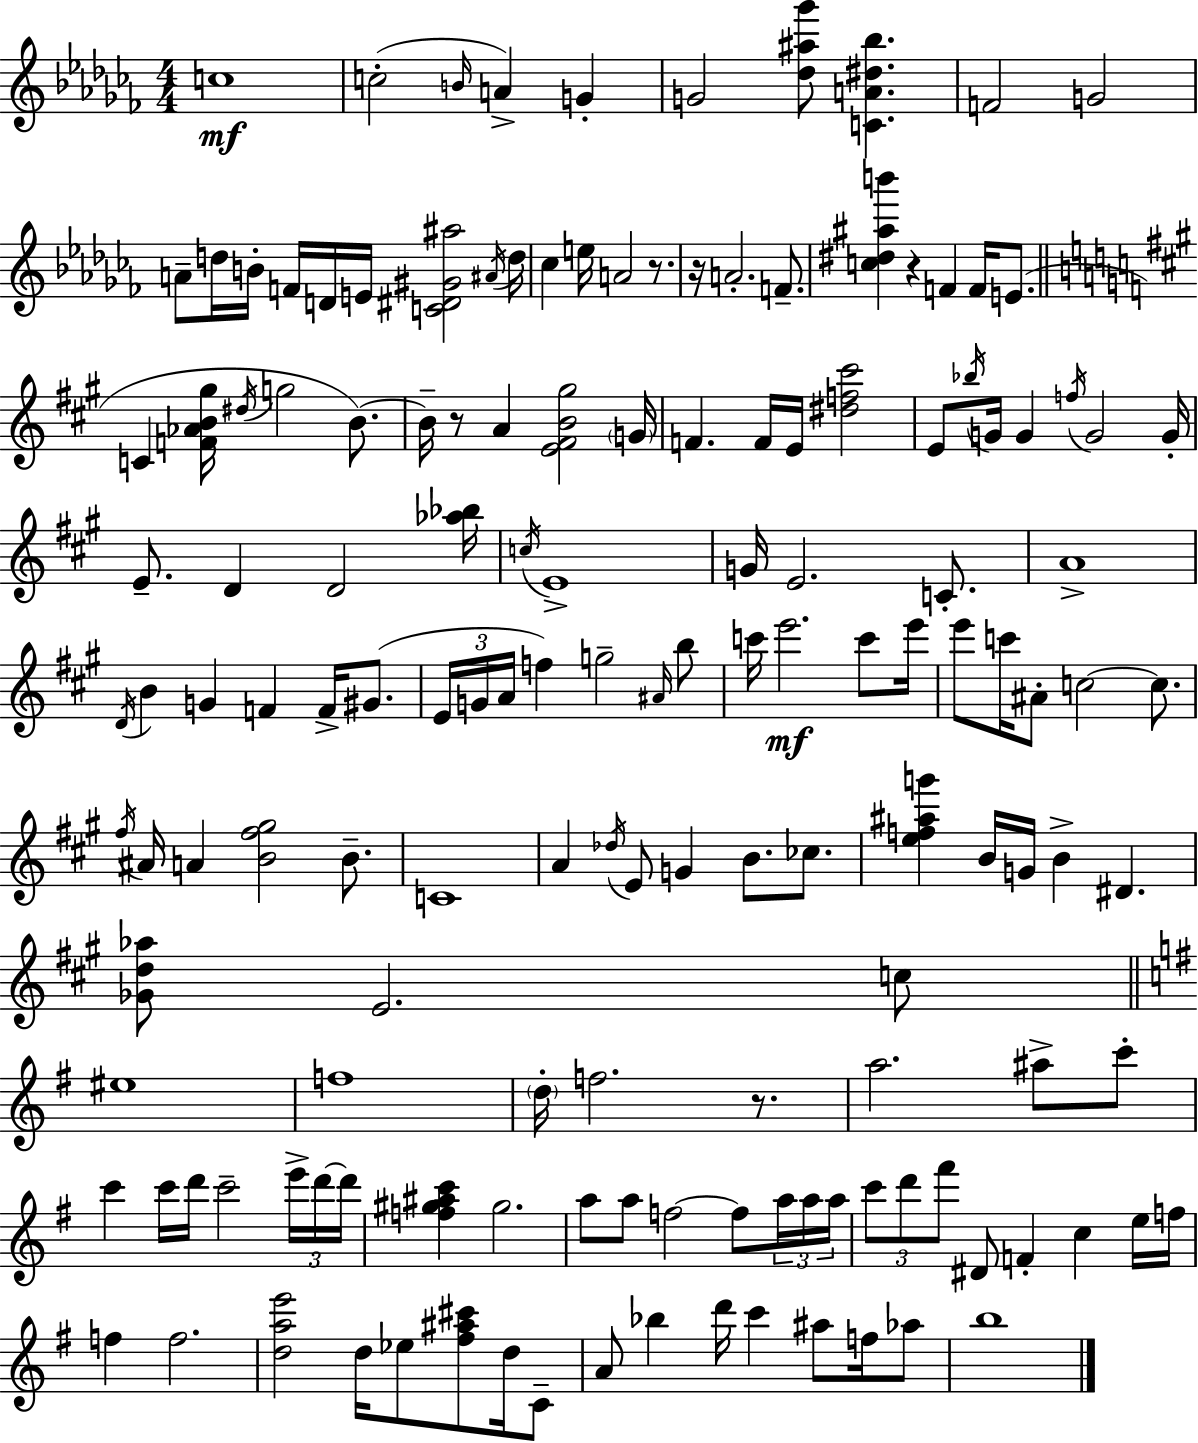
C5/w C5/h {B4/s} A4/q G4/q G4/h [Db5,A#5,Gb6]/e [C4,A4,D#5,Bb5]/q. F4/h G4/h A4/e D5/s B4/s F4/s D4/s E4/s [C4,D#4,G#4,A#5]/h {A#4/s} D5/s Cb5/q E5/s A4/h R/e. R/s A4/h. F4/e. [C5,D#5,A#5,B6]/q R/q F4/q F4/s E4/e. C4/q [F4,Ab4,B4,G#5]/s {D#5/s} G5/h B4/e. B4/s R/e A4/q [E4,F#4,B4,G#5]/h G4/s F4/q. F4/s E4/s [D#5,F5,C#6]/h E4/e {Bb5/s} G4/s G4/q {F5/s} G4/h G4/s E4/e. D4/q D4/h [Ab5,Bb5]/s {C5/s} E4/w G4/s E4/h. C4/e. A4/w {D4/s} B4/q G4/q F4/q F4/s G#4/e. 3(E4/s G4/s A4/s) F5/q G5/h {A#4/s} B5/e C6/s E6/h. C6/e E6/s E6/e C6/s A#4/e C5/h C5/e. {F#5/s} A#4/s A4/q [B4,F#5,G#5]/h B4/e. C4/w A4/q {Db5/s} E4/e G4/q B4/e. Cb5/e. [E5,F5,A#5,G6]/q B4/s G4/s B4/q D#4/q. [Gb4,D5,Ab5]/e E4/h. C5/e E#5/w F5/w D5/s F5/h. R/e. A5/h. A#5/e C6/e C6/q C6/s D6/s C6/h 3(E6/s D6/s D6/s) [F5,G#5,A#5,C6]/q G#5/h. A5/e A5/e F5/h F5/e 3(A5/s A5/s A5/s) 3(C6/e D6/e F#6/e) D#4/e F4/q C5/q E5/s F5/s F5/q F5/h. [D5,A5,E6]/h D5/s Eb5/e [F#5,A#5,C#6]/e D5/s C4/e A4/e Bb5/q D6/s C6/q A#5/e F5/s Ab5/e B5/w